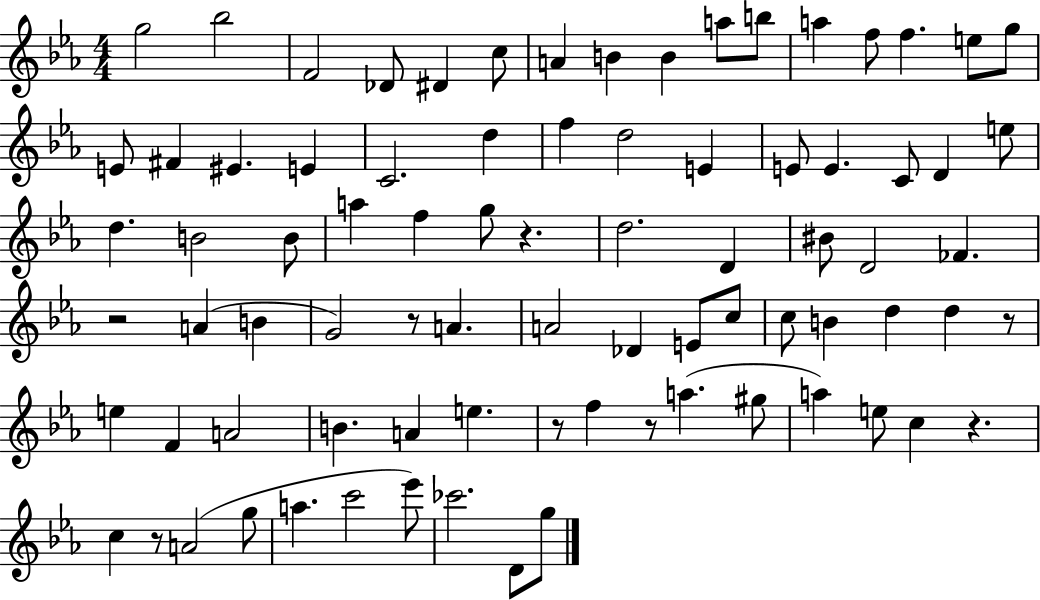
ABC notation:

X:1
T:
M:4/4
L:1/8
K:Eb
g4 b4 | F4 _D ^D2 c | =A2 =B2 =B2 =a =b | =a2 f f3 =e g |
=E ^F2 ^E3 =E2 | C6 d2 | f2 d4 =E2 | =E =E3 C D2 =e |
d3 =B4 =B | =a2 f2 g z3 | d6 D2 | ^B D4 _F3 |
z4 (=A2 =B2 | G4) z =A3 | =A4 _D2 =E c | c =B2 d2 d2 z |
=e2 F2 =A4 | =B3 =A2 =e3 | z f2 z (=a3 ^g | =a2) =e c2 z3 |
c2 z (=A4 g | =a3 c'4 e') | _c'6 D g |]